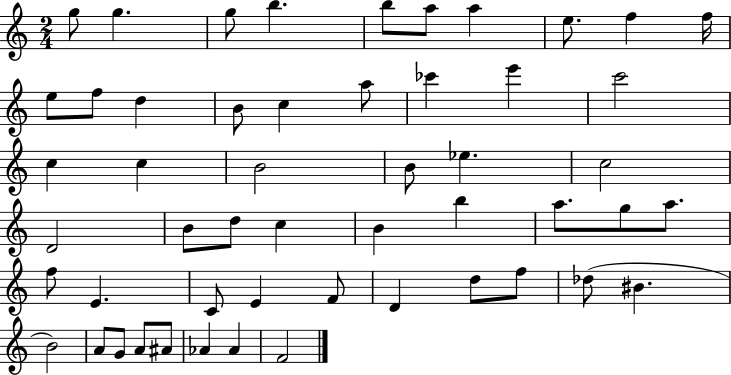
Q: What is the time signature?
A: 2/4